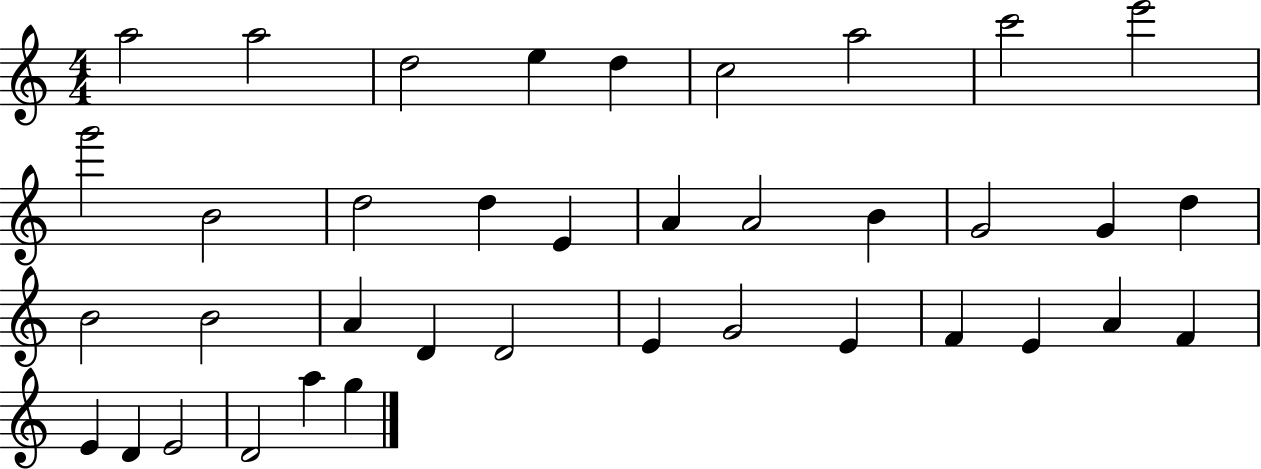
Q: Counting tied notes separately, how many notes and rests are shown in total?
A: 38